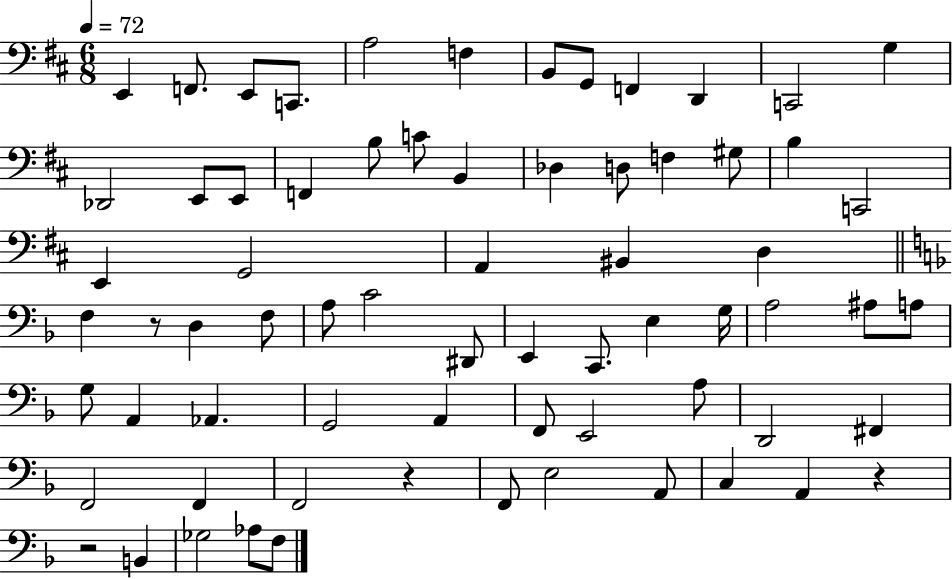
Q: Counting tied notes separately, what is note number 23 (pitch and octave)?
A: G#3